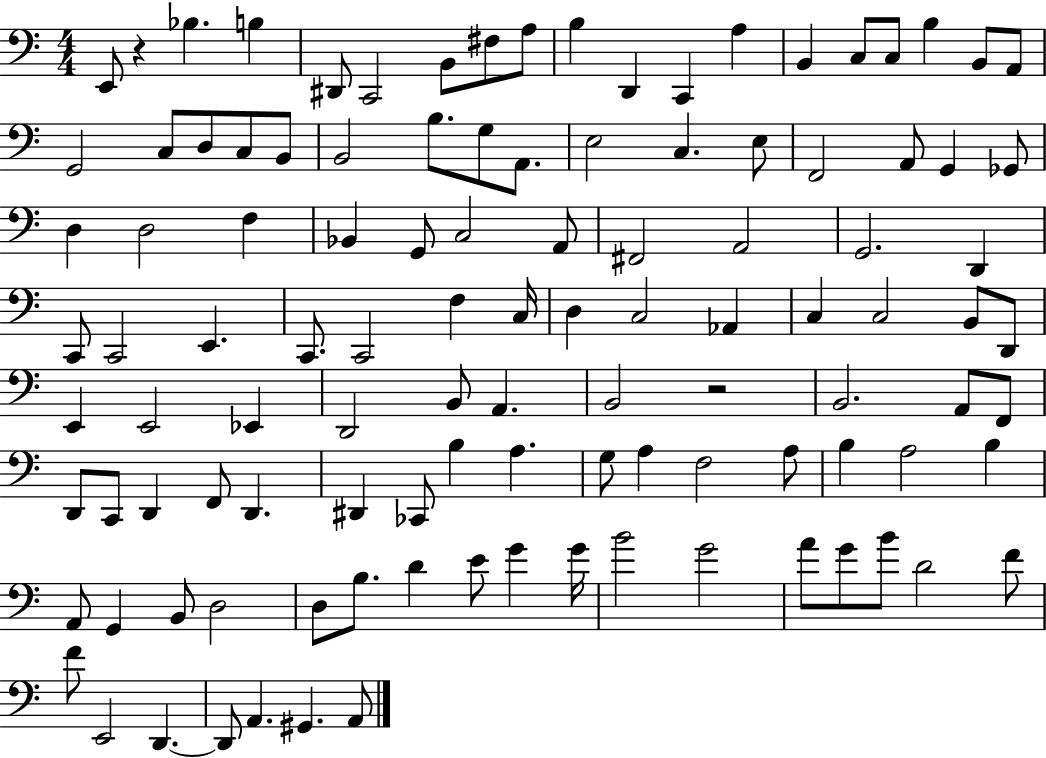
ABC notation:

X:1
T:
M:4/4
L:1/8
K:C clef=bass
E,, z2 _B,3 =B,2 | ^D,, C,,4 B,, ^F, A, | B,2 D,,2 C,,2 A,2 | B,,2 C, C, B,2 B,, A,, |
G,,4 C, D, C, B,, | B,,4 B,3/2 G, A,,3/2 | E,4 C,3 E, | F,,4 A,, G,,2 _G,, |
D,2 D,4 F,2 | _B,,2 G,, C,4 A,, | ^F,,4 A,,4 | G,,6 D,,2 |
C,, C,,4 E,,3 | C,,3/2 C,,4 F,2 C,/2 | D,2 C,4 _A,,2 | C,2 C,4 B,, D,, |
E,,2 E,,4 _E,,2 | D,,4 B,, A,,3 | B,,4 z4 | B,,6 A,, F,, |
D,, C,, D,,2 F,, D,,3 | ^D,,2 _C,, B,2 A,3 | G, A,2 F,4 A, | B,2 A,4 B,2 |
A,, G,,2 B,, D,4 | D, B,3/2 D2 E G2 G/2 | B4 G4 | A G B D4 F |
F E,,4 D,,3- | D,, A,,3 ^G,,3 A,, |]